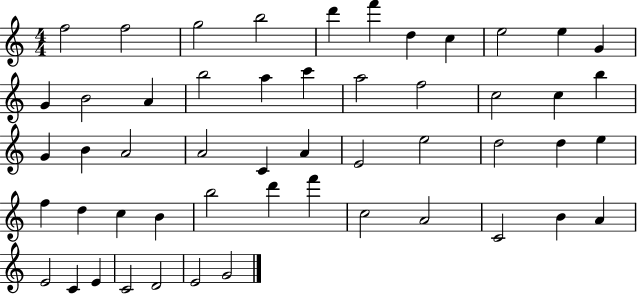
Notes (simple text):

F5/h F5/h G5/h B5/h D6/q F6/q D5/q C5/q E5/h E5/q G4/q G4/q B4/h A4/q B5/h A5/q C6/q A5/h F5/h C5/h C5/q B5/q G4/q B4/q A4/h A4/h C4/q A4/q E4/h E5/h D5/h D5/q E5/q F5/q D5/q C5/q B4/q B5/h D6/q F6/q C5/h A4/h C4/h B4/q A4/q E4/h C4/q E4/q C4/h D4/h E4/h G4/h